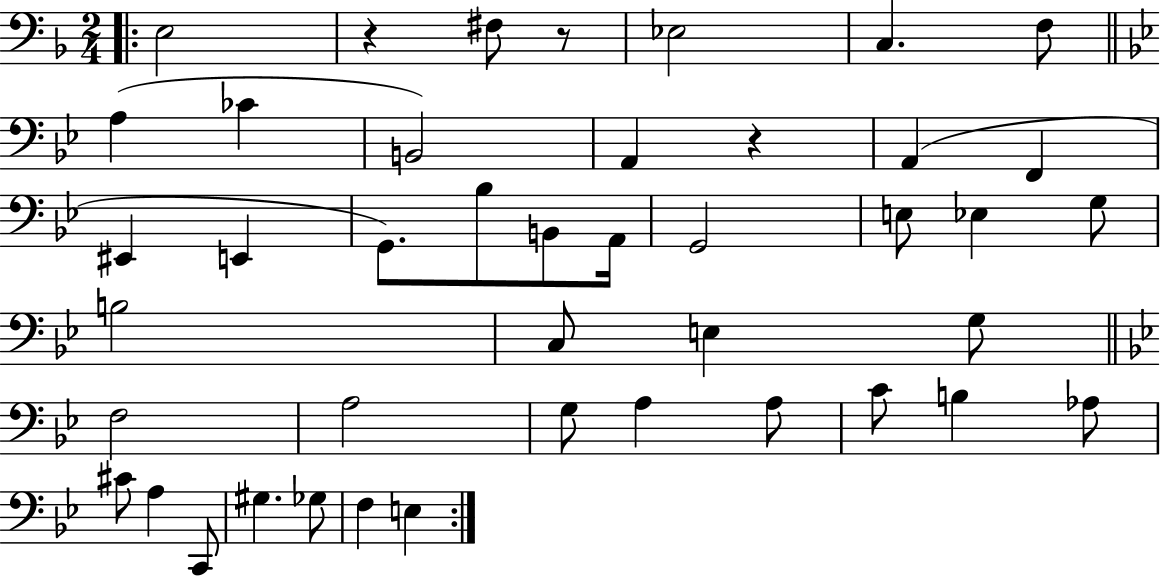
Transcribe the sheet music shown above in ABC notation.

X:1
T:
M:2/4
L:1/8
K:F clef=bass
|: E,4 | z2 ^F, z | _E,4 | C,3 F, ||
K:Bb clef=bass
(A,2 _C2 | =B,,4) | A,,2 z2 | (A,,2 F,,2 |
^E,,2 =E,,2 | G,,3/2) B, =B,, A,,/2 | G,,4 | =E, _E,2 G, |
=B,4 | C, =E,2 G, ||
K:Gm clef=bass
F,4 | A,4 | G, A,2 A, | C =B,2 _A, |
^C A,2 =C,, | ^G,3 _G, | F,2 =E,2 :|